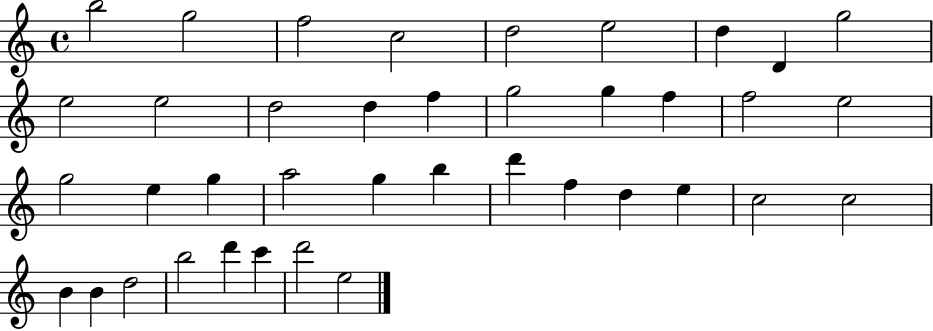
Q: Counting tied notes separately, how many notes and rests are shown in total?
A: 39